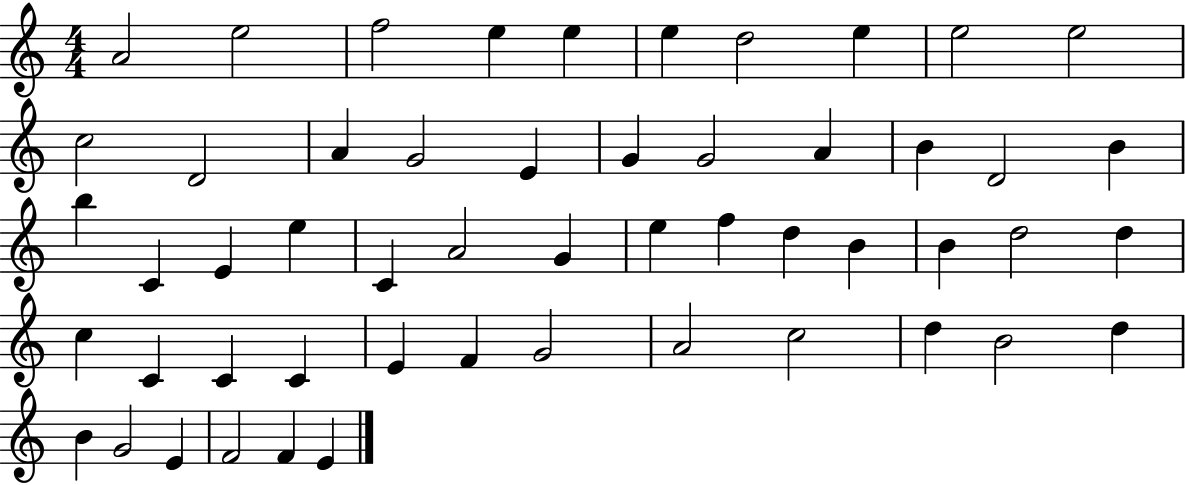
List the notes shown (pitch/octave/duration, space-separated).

A4/h E5/h F5/h E5/q E5/q E5/q D5/h E5/q E5/h E5/h C5/h D4/h A4/q G4/h E4/q G4/q G4/h A4/q B4/q D4/h B4/q B5/q C4/q E4/q E5/q C4/q A4/h G4/q E5/q F5/q D5/q B4/q B4/q D5/h D5/q C5/q C4/q C4/q C4/q E4/q F4/q G4/h A4/h C5/h D5/q B4/h D5/q B4/q G4/h E4/q F4/h F4/q E4/q